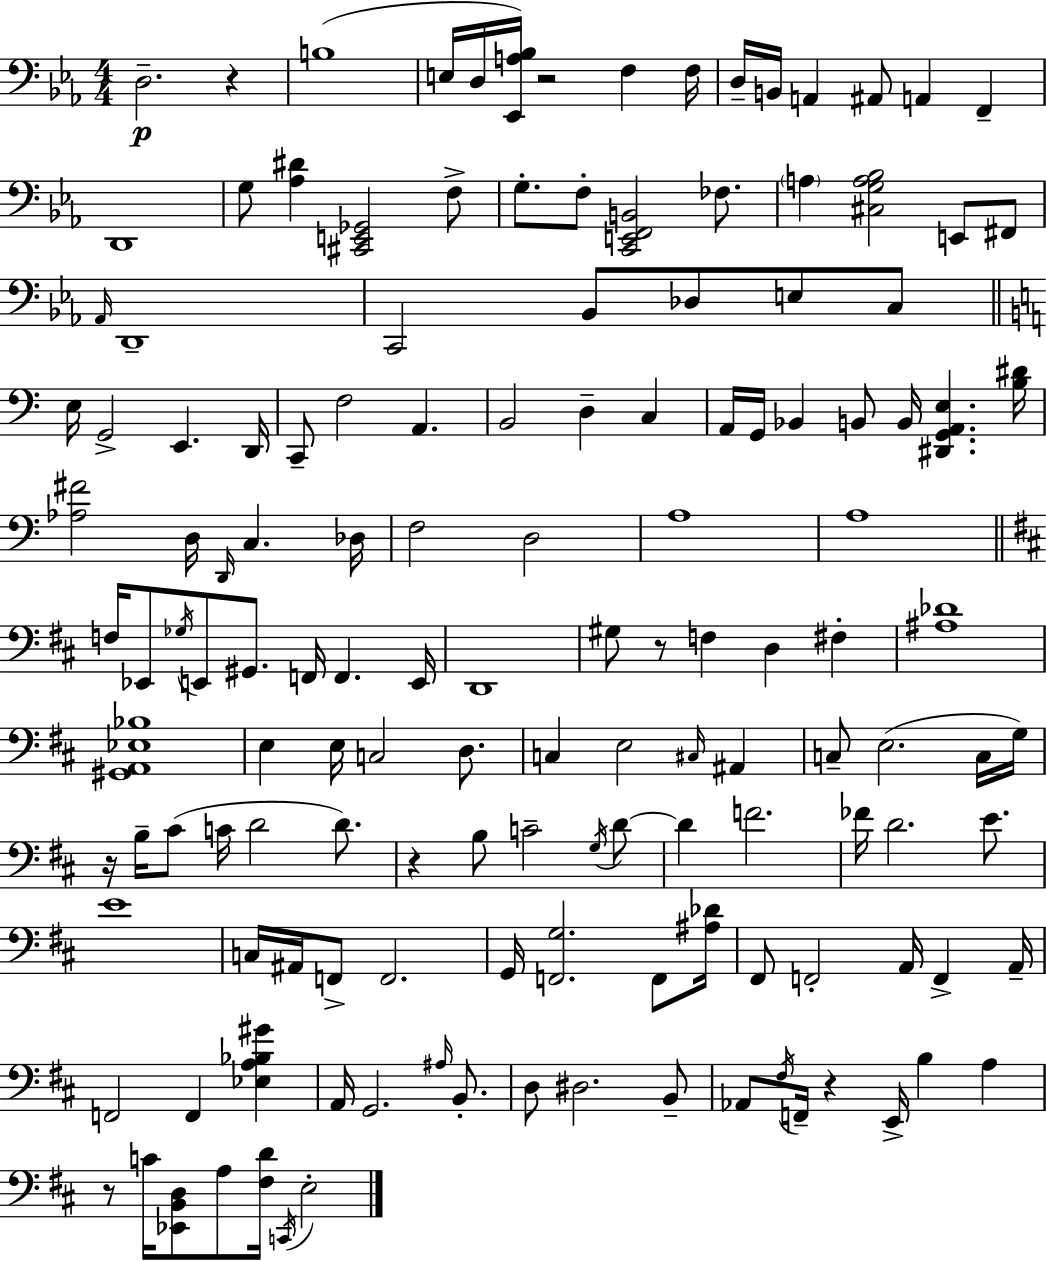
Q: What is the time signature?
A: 4/4